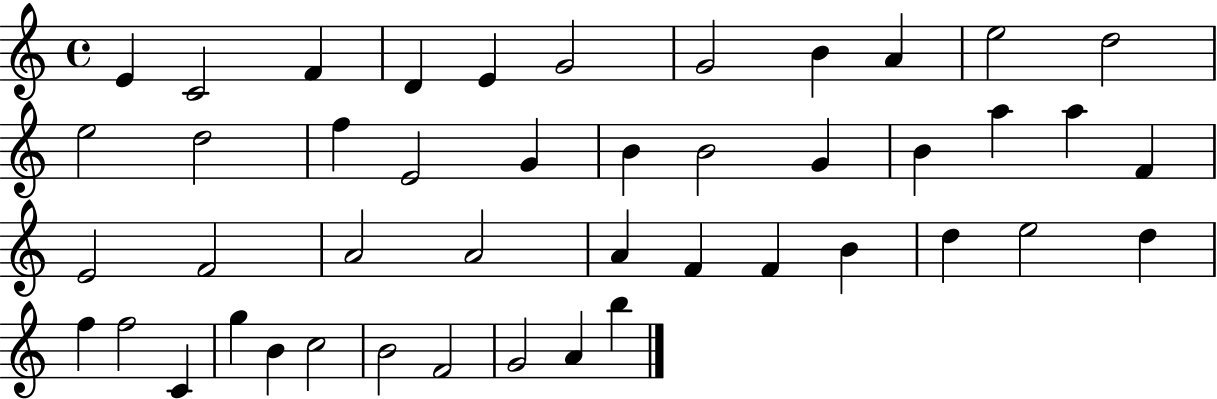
{
  \clef treble
  \time 4/4
  \defaultTimeSignature
  \key c \major
  e'4 c'2 f'4 | d'4 e'4 g'2 | g'2 b'4 a'4 | e''2 d''2 | \break e''2 d''2 | f''4 e'2 g'4 | b'4 b'2 g'4 | b'4 a''4 a''4 f'4 | \break e'2 f'2 | a'2 a'2 | a'4 f'4 f'4 b'4 | d''4 e''2 d''4 | \break f''4 f''2 c'4 | g''4 b'4 c''2 | b'2 f'2 | g'2 a'4 b''4 | \break \bar "|."
}